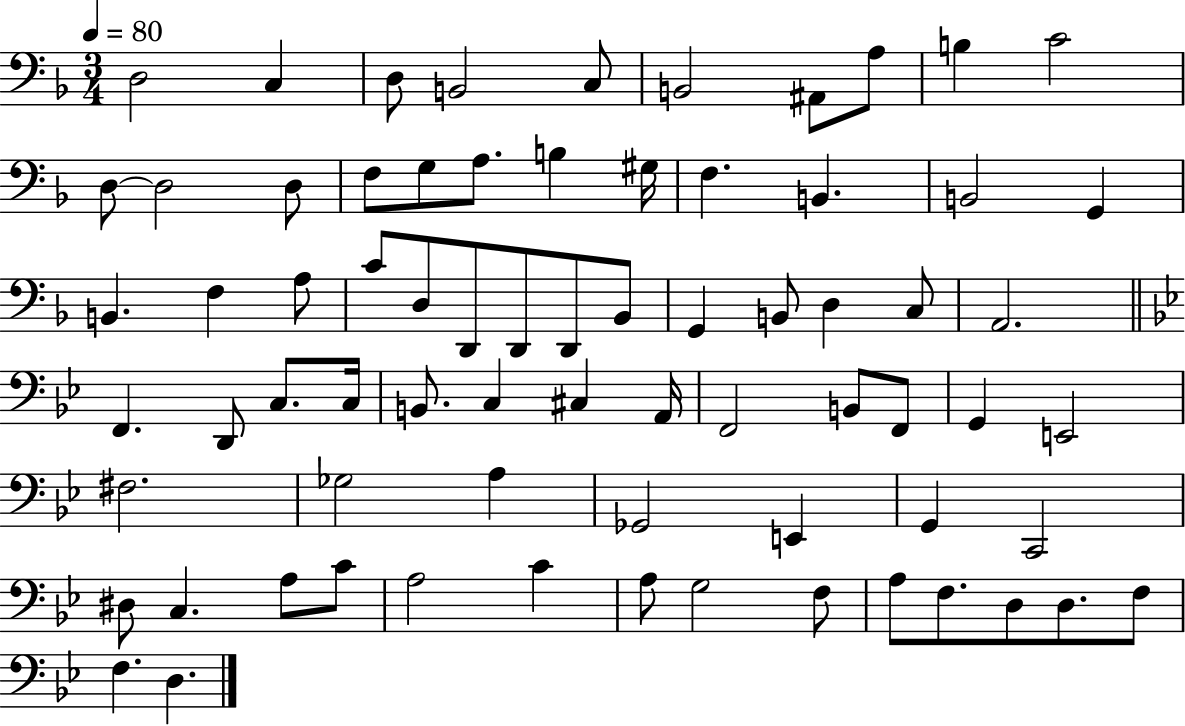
D3/h C3/q D3/e B2/h C3/e B2/h A#2/e A3/e B3/q C4/h D3/e D3/h D3/e F3/e G3/e A3/e. B3/q G#3/s F3/q. B2/q. B2/h G2/q B2/q. F3/q A3/e C4/e D3/e D2/e D2/e D2/e Bb2/e G2/q B2/e D3/q C3/e A2/h. F2/q. D2/e C3/e. C3/s B2/e. C3/q C#3/q A2/s F2/h B2/e F2/e G2/q E2/h F#3/h. Gb3/h A3/q Gb2/h E2/q G2/q C2/h D#3/e C3/q. A3/e C4/e A3/h C4/q A3/e G3/h F3/e A3/e F3/e. D3/e D3/e. F3/e F3/q. D3/q.